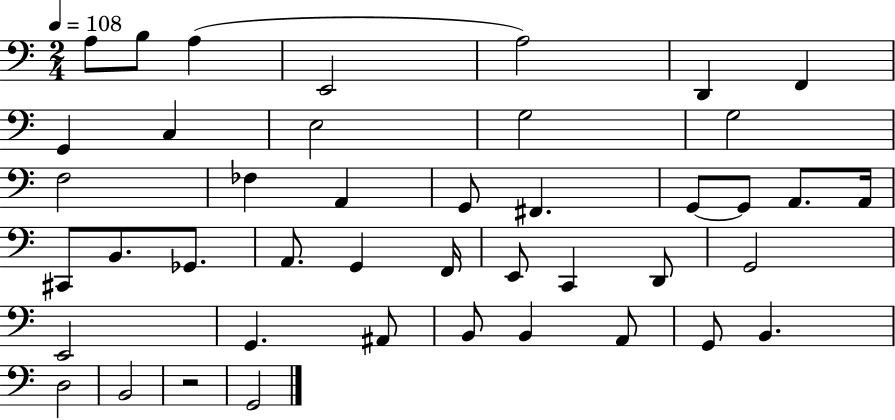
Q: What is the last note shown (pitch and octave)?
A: G2